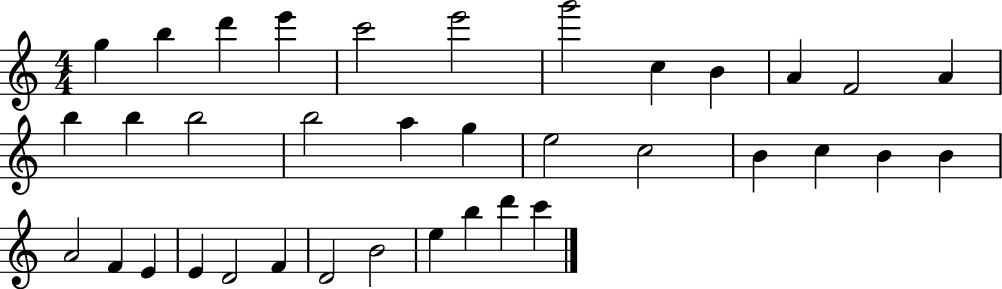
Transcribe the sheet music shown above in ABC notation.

X:1
T:
M:4/4
L:1/8
K:C
g2 b2 d'2 e'2 | c'4 e'4 | g'4 c2 B2 | A2 F4 A2 |
b2 b2 b4 | b4 a2 g2 | e4 c4 | B2 c2 B2 B2 |
A4 F2 E2 | E2 D4 F2 | D4 B4 | e2 b2 d'2 c'2 |]